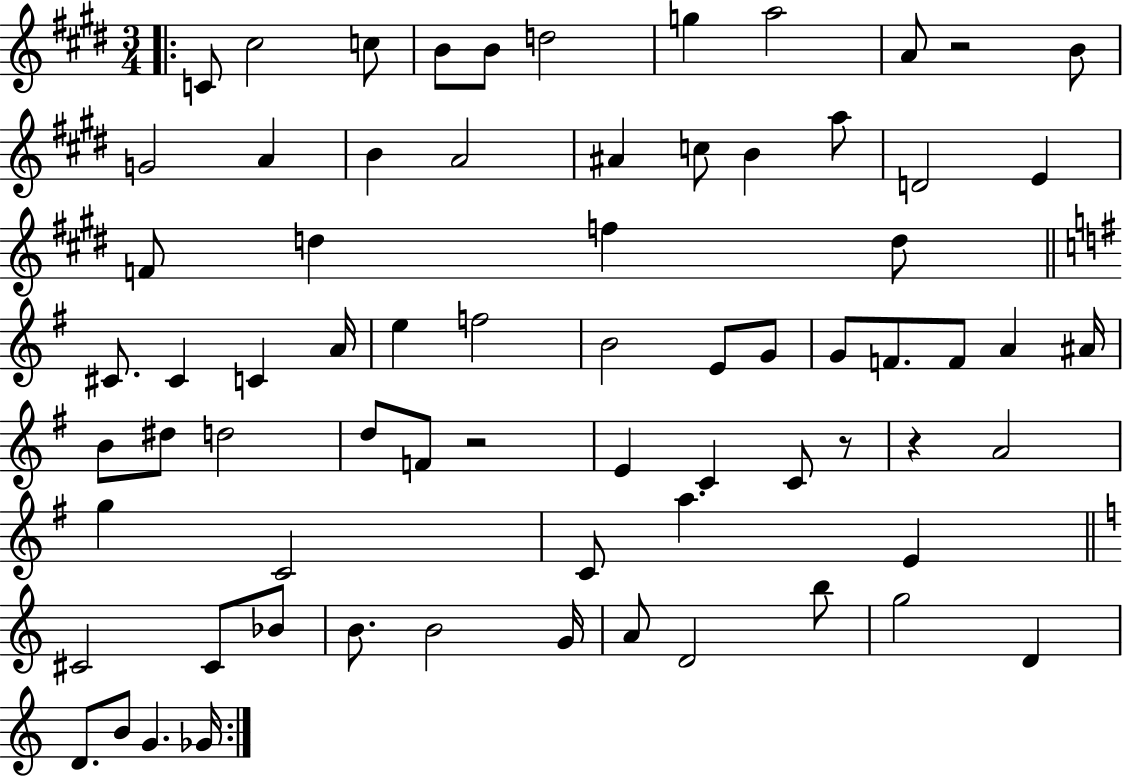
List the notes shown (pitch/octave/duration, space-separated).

C4/e C#5/h C5/e B4/e B4/e D5/h G5/q A5/h A4/e R/h B4/e G4/h A4/q B4/q A4/h A#4/q C5/e B4/q A5/e D4/h E4/q F4/e D5/q F5/q D5/e C#4/e. C#4/q C4/q A4/s E5/q F5/h B4/h E4/e G4/e G4/e F4/e. F4/e A4/q A#4/s B4/e D#5/e D5/h D5/e F4/e R/h E4/q C4/q C4/e R/e R/q A4/h G5/q C4/h C4/e A5/q. E4/q C#4/h C#4/e Bb4/e B4/e. B4/h G4/s A4/e D4/h B5/e G5/h D4/q D4/e. B4/e G4/q. Gb4/s